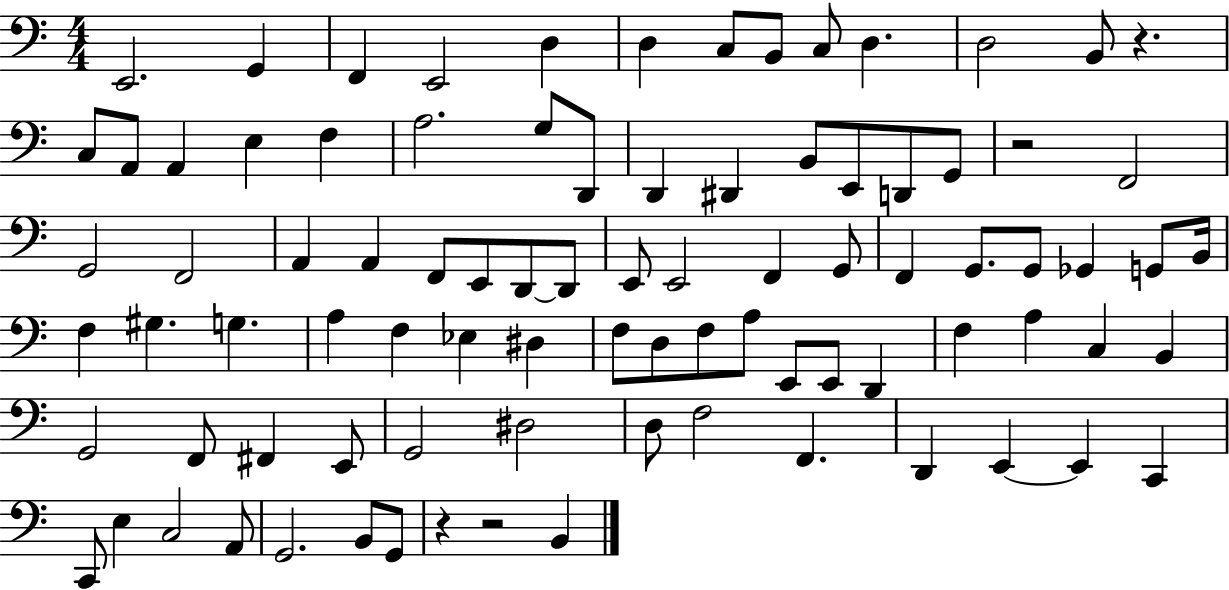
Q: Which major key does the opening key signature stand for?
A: C major